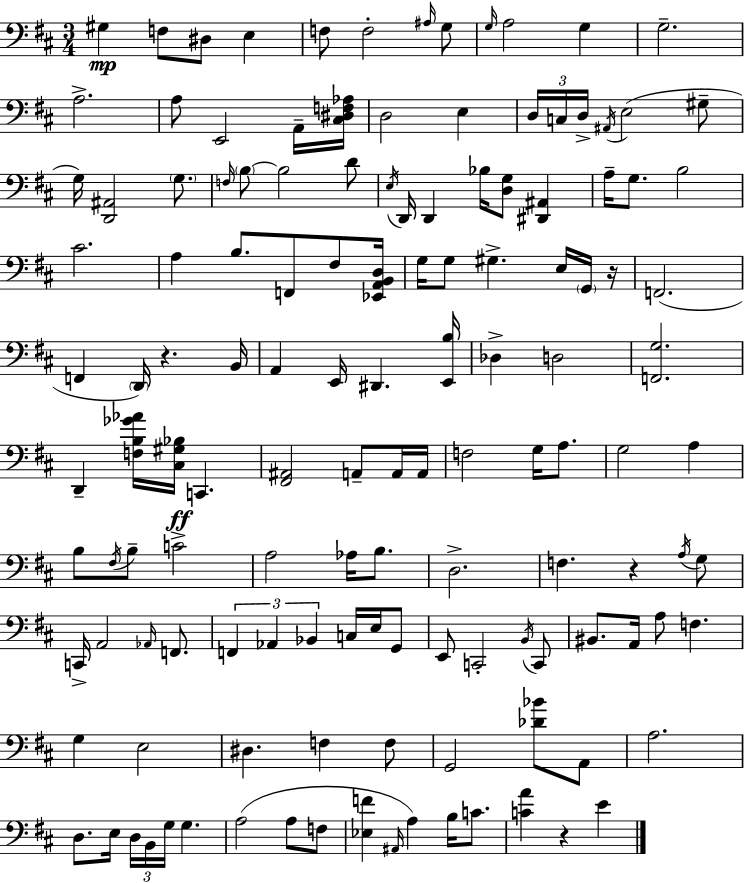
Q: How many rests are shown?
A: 4